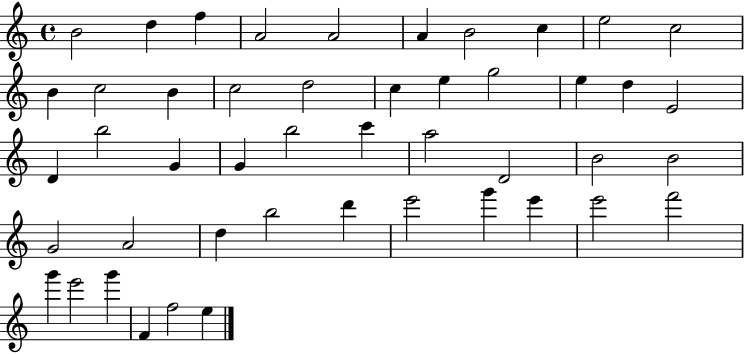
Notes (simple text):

B4/h D5/q F5/q A4/h A4/h A4/q B4/h C5/q E5/h C5/h B4/q C5/h B4/q C5/h D5/h C5/q E5/q G5/h E5/q D5/q E4/h D4/q B5/h G4/q G4/q B5/h C6/q A5/h D4/h B4/h B4/h G4/h A4/h D5/q B5/h D6/q E6/h G6/q E6/q E6/h F6/h G6/q E6/h G6/q F4/q F5/h E5/q